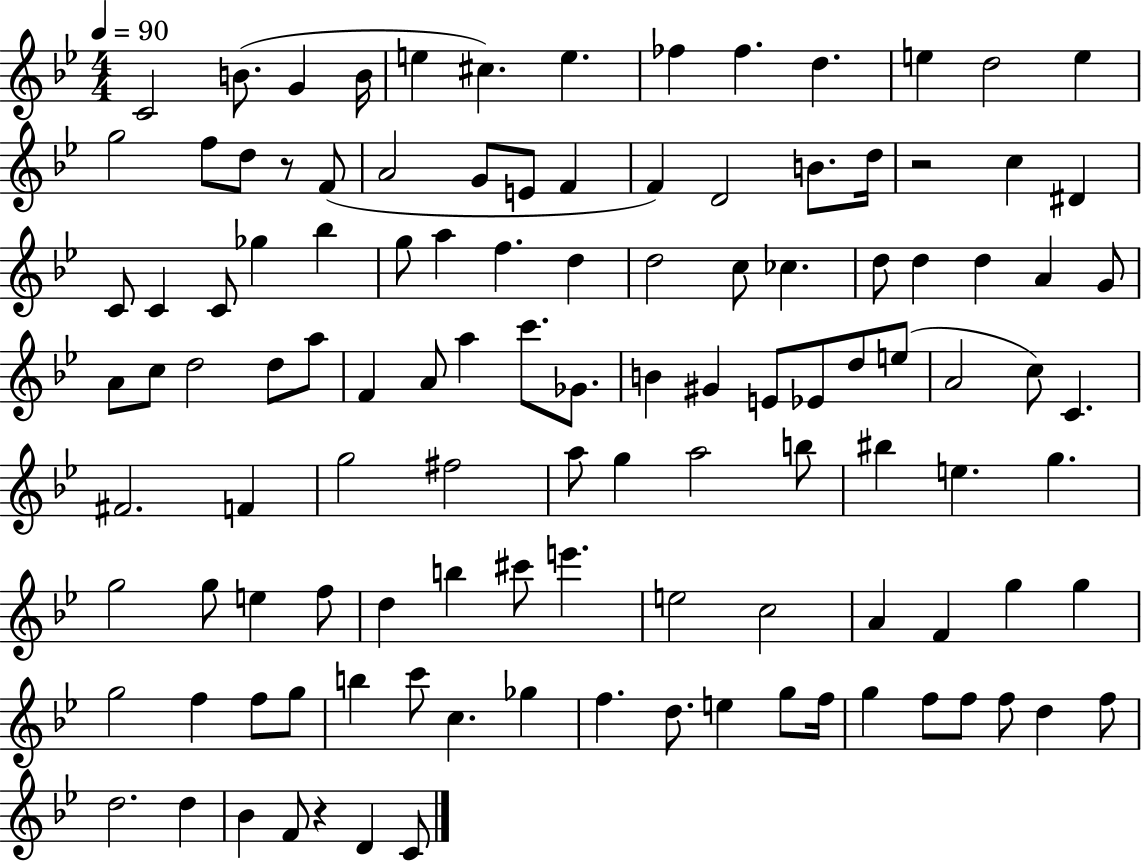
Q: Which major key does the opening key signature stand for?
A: Bb major